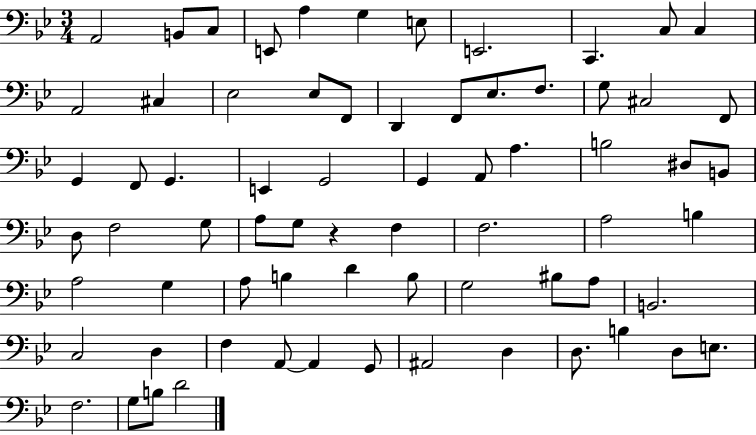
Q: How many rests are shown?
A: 1